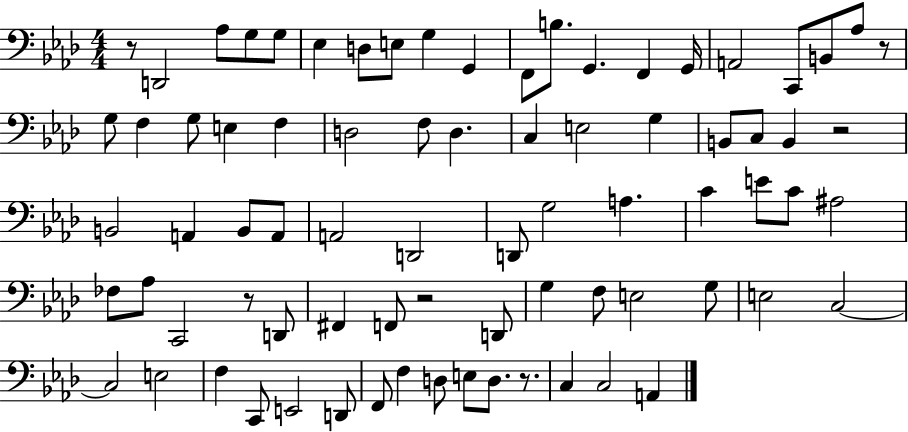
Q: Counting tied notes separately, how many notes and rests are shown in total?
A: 78